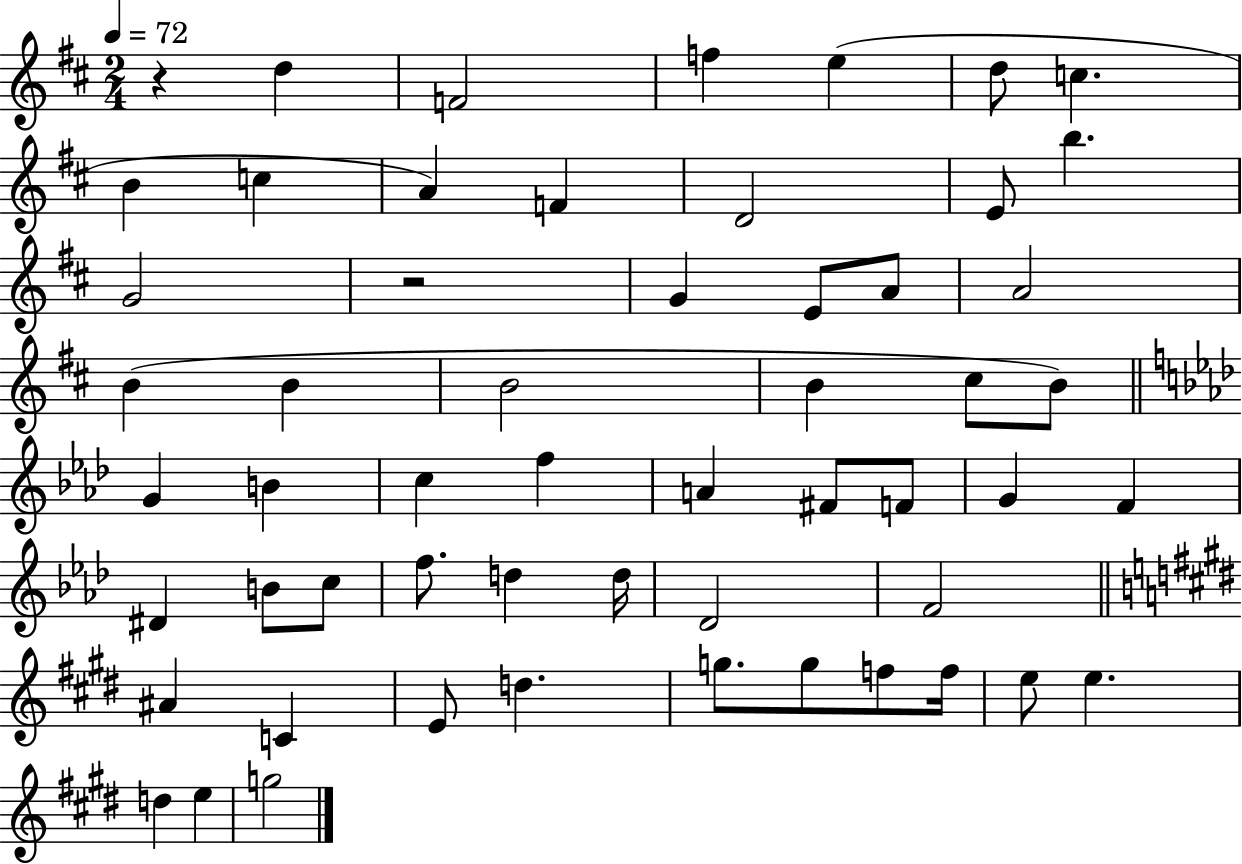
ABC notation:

X:1
T:
M:2/4
L:1/8
Q:1/4=72
K:D
z2 d2 | =F4 | =f2 (e2 | d =c3 |
B2 =c2 | A2) =F2 | D4 | E b3 |
G4 | z4 | G2 E A | A4 |
(B2 B2 | B4 | B2 c B) ||
K:Ab
G2 =B2 | c2 f2 | =A2 ^F =F | G2 F2 |
^D2 =B c | f3/2 =d2 =d/2 | D4 | F4 ||
K:E
^A2 =C2 | E =d3 | =g3/2 =g =f =f/2 | e e3 |
=d2 e2 | =g4 |]